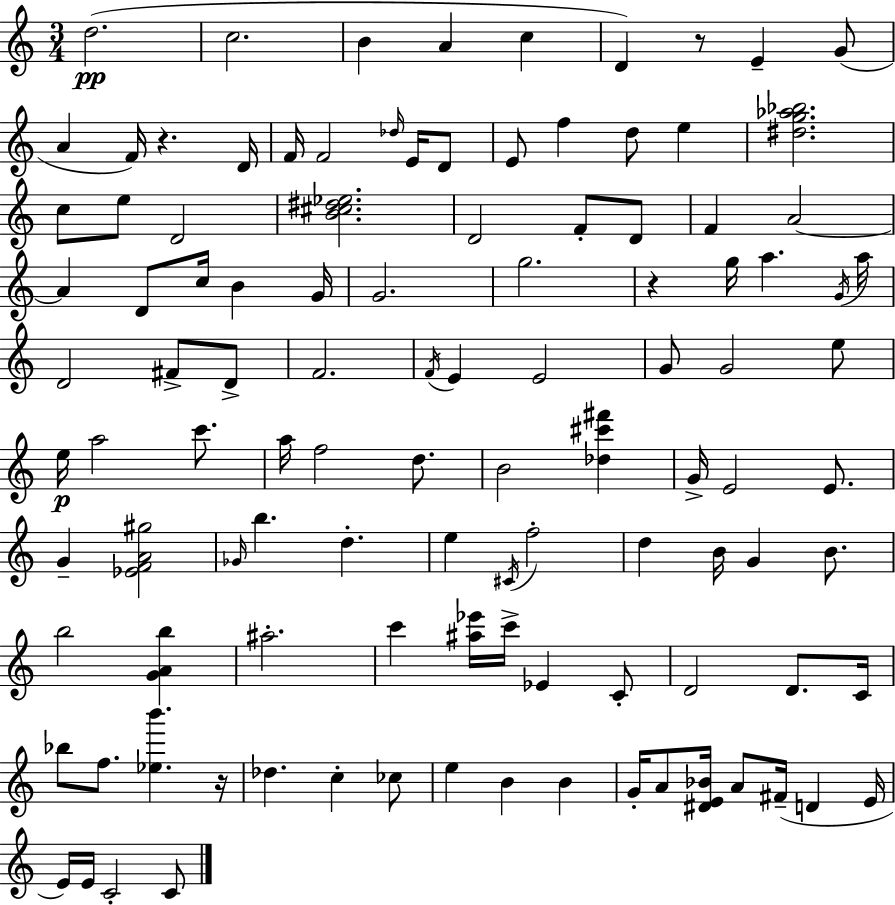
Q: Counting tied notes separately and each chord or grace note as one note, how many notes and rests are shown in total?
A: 109